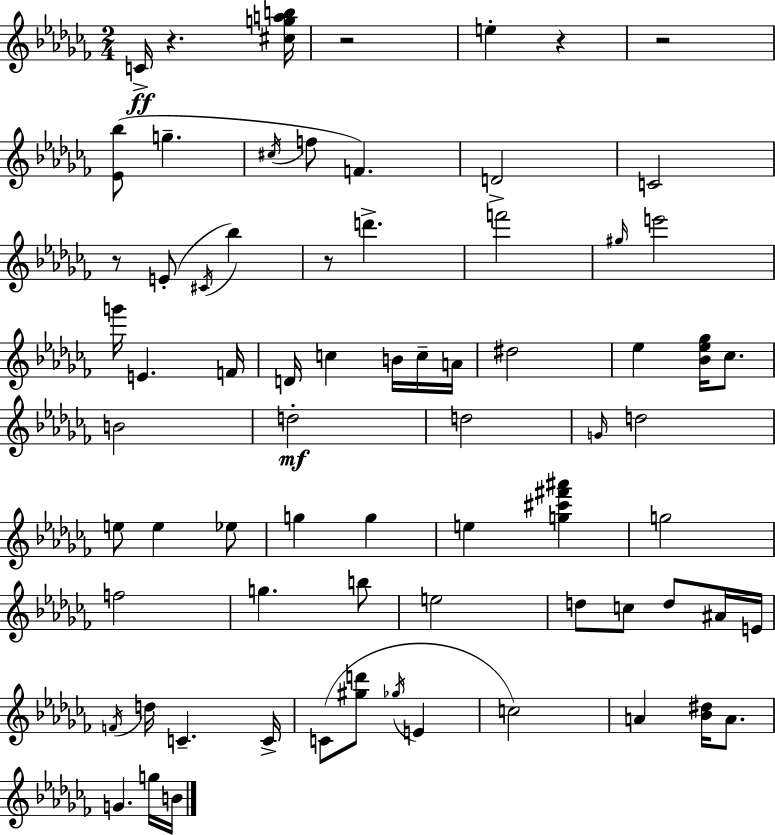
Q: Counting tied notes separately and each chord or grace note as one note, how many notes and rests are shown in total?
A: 72